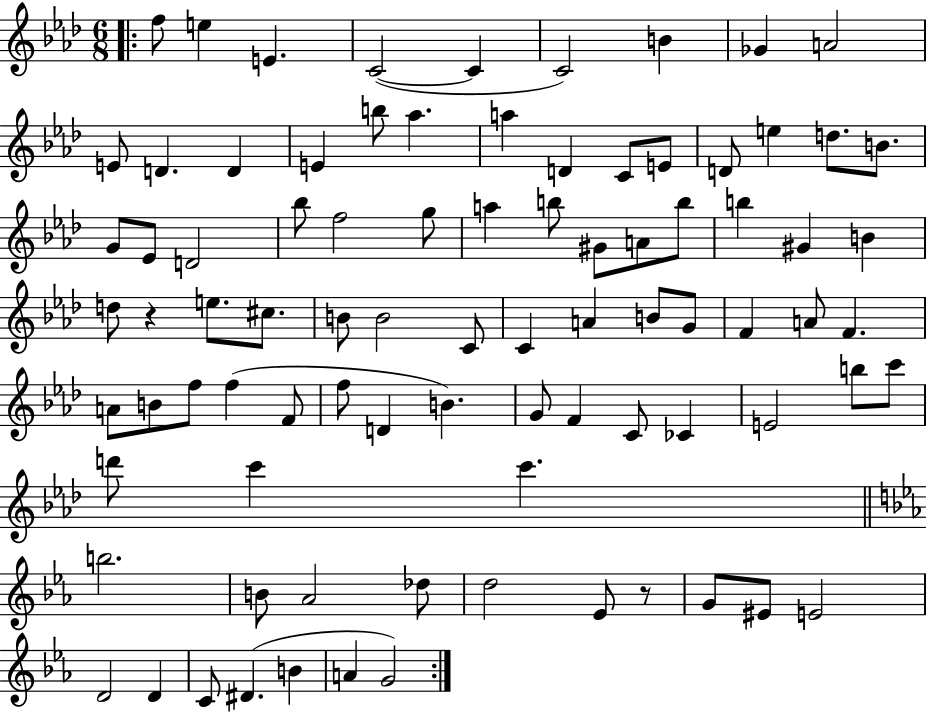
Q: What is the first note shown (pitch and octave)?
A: F5